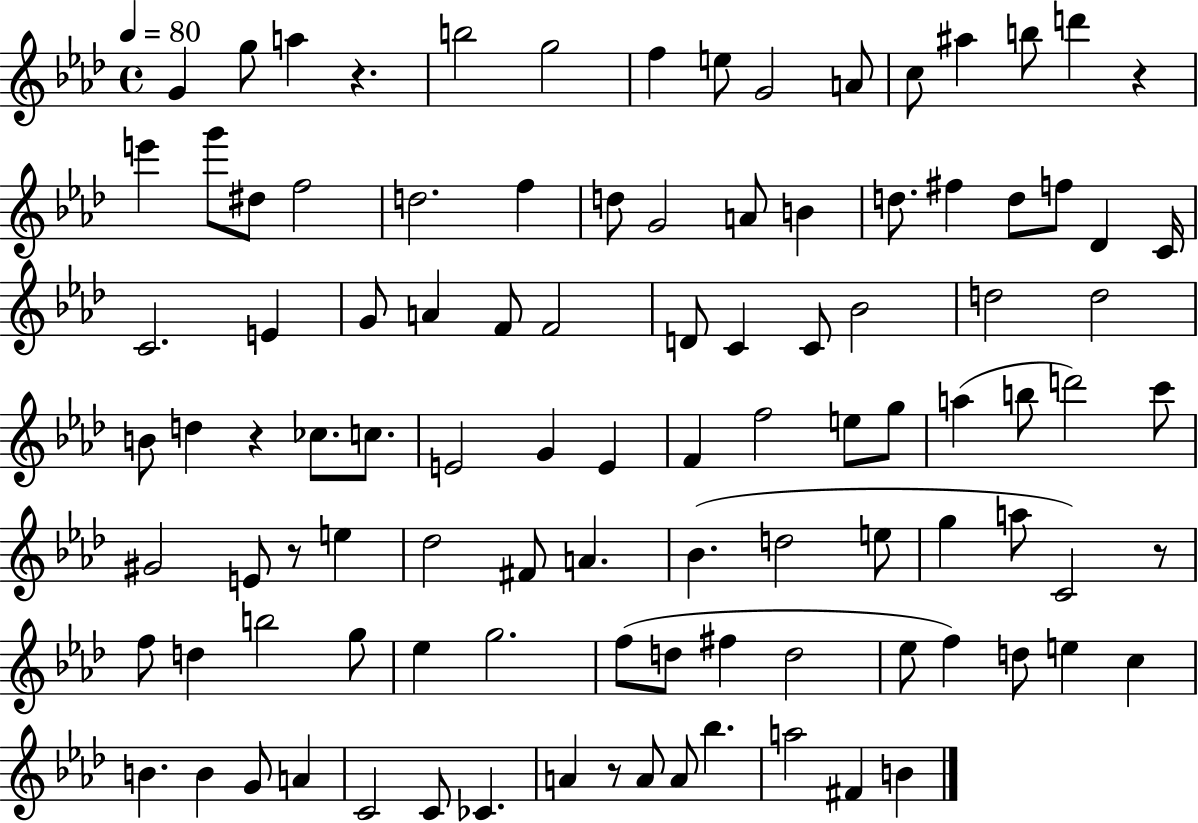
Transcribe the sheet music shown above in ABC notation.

X:1
T:
M:C
L:1/8
Q:1/4=80
K:Ab
G2 g =a2 z3 | =b4 g4 | f2 =e G4 =A | c ^a2 =b =d'2 z2 |
=e'2 g' ^d f4 | =d6 f2 | =d G4 =A =B2 | =d3/2 ^f2 =d =f _D2 C/2 |
C6 =E2 | G =A2 F F4 | =D C2 C B4 | =d4 =d4 |
=B =d2 z2 _c3/2 =c3/2 | =E4 G2 =E2 | F2 f4 =e g | (=a2 =b =d'4) c' |
^G4 =E z =e2 | d4 ^F =A3 | (B3 =d4 =e | g2 =a C4) z |
f =d2 =b4 g | e2 g6 | (f =d ^f2 =d4 | e f2) =d =e2 c2 |
=B3 =B2 G =A2 | C4 C _C3 | =A2 z =A =A b3 | =a4 ^F2 =B2 |]